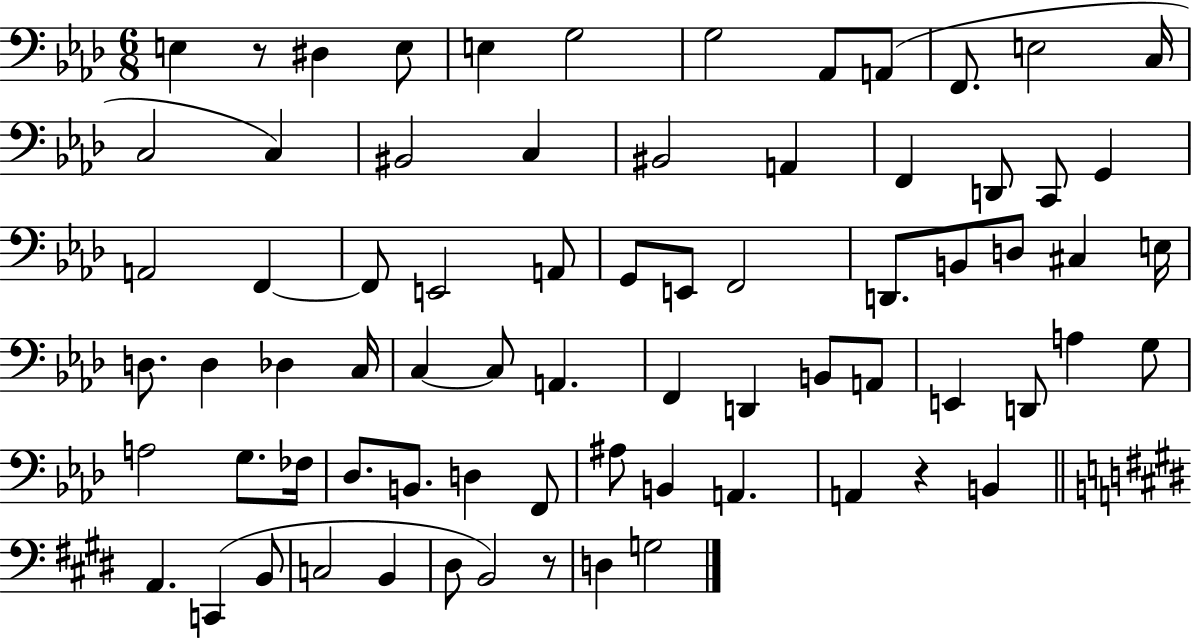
{
  \clef bass
  \numericTimeSignature
  \time 6/8
  \key aes \major
  e4 r8 dis4 e8 | e4 g2 | g2 aes,8 a,8( | f,8. e2 c16 | \break c2 c4) | bis,2 c4 | bis,2 a,4 | f,4 d,8 c,8 g,4 | \break a,2 f,4~ | f,8 e,2 a,8 | g,8 e,8 f,2 | d,8. b,8 d8 cis4 e16 | \break d8. d4 des4 c16 | c4~ c8 a,4. | f,4 d,4 b,8 a,8 | e,4 d,8 a4 g8 | \break a2 g8. fes16 | des8. b,8. d4 f,8 | ais8 b,4 a,4. | a,4 r4 b,4 | \break \bar "||" \break \key e \major a,4. c,4( b,8 | c2 b,4 | dis8 b,2) r8 | d4 g2 | \break \bar "|."
}